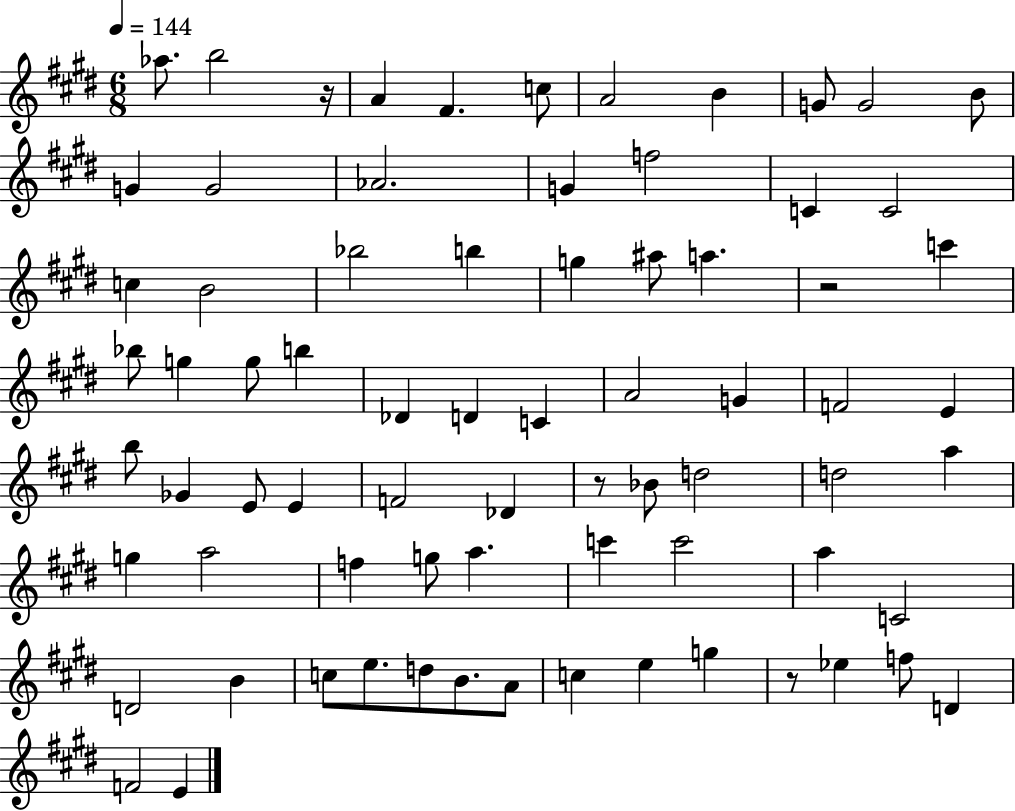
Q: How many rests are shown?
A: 4